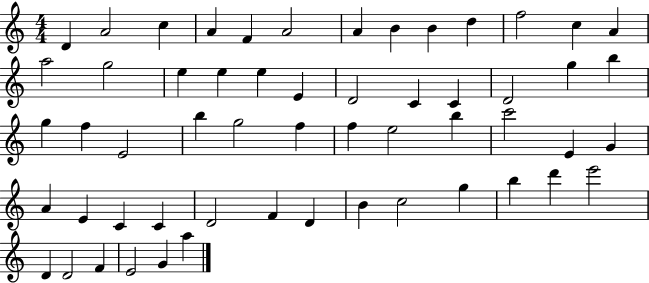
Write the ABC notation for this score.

X:1
T:
M:4/4
L:1/8
K:C
D2 A4 c2 | A2 F2 A4 | A2 B2 B2 d2 | f4 c2 A2 |
a4 g4 | e2 e2 e2 E2 | D4 C2 C2 | D4 g2 b2 |
g2 f2 E4 | b2 g4 f2 | f2 e4 b2 | c'4 E2 G2 |
A2 E2 C2 C2 | D4 F2 D2 | B2 c4 g2 | b2 d'2 e'4 |
D2 D4 F2 | E4 G2 a2 |]